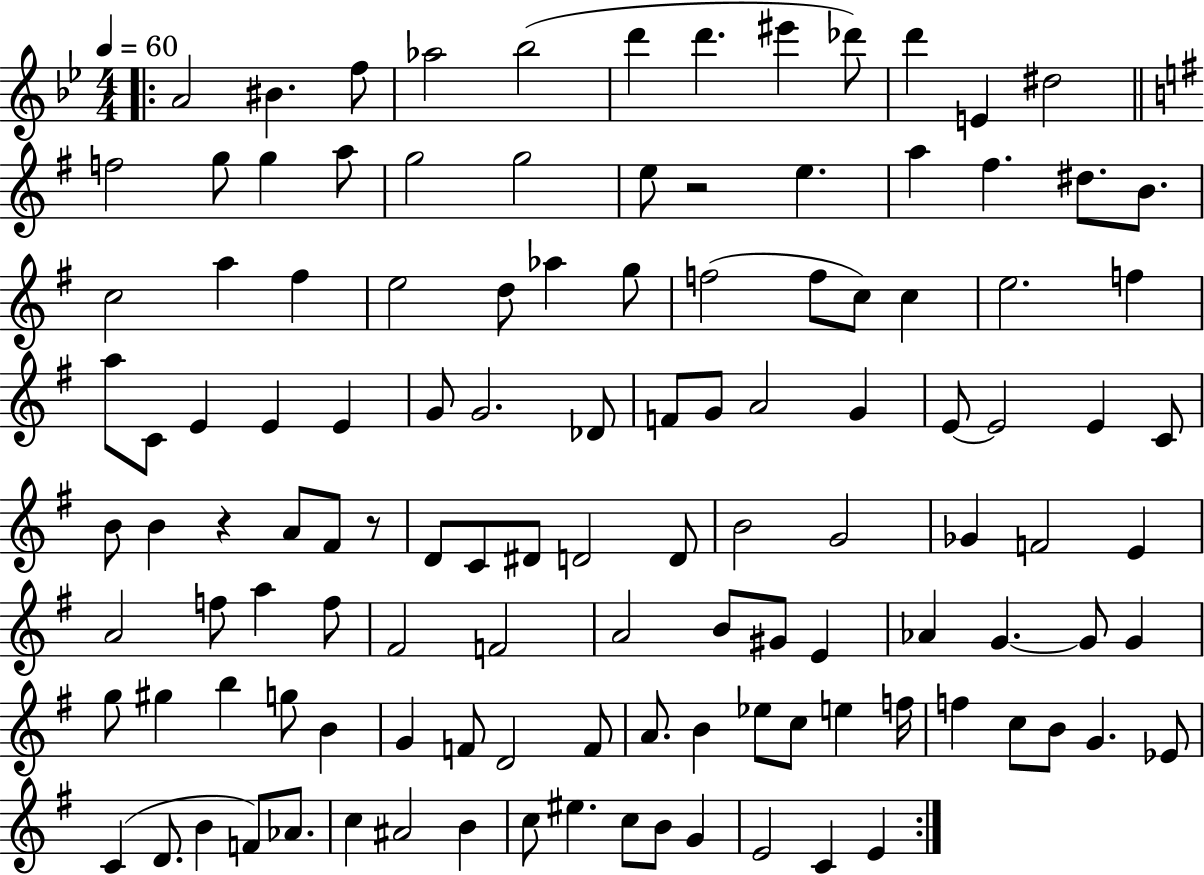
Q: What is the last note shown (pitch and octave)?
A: E4